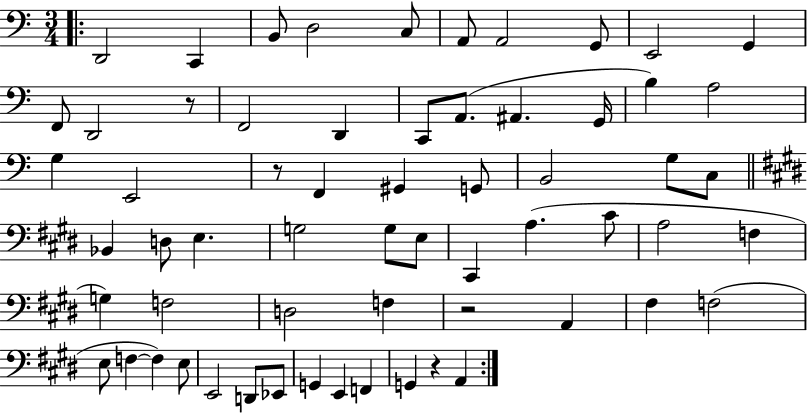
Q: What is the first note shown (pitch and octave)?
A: D2